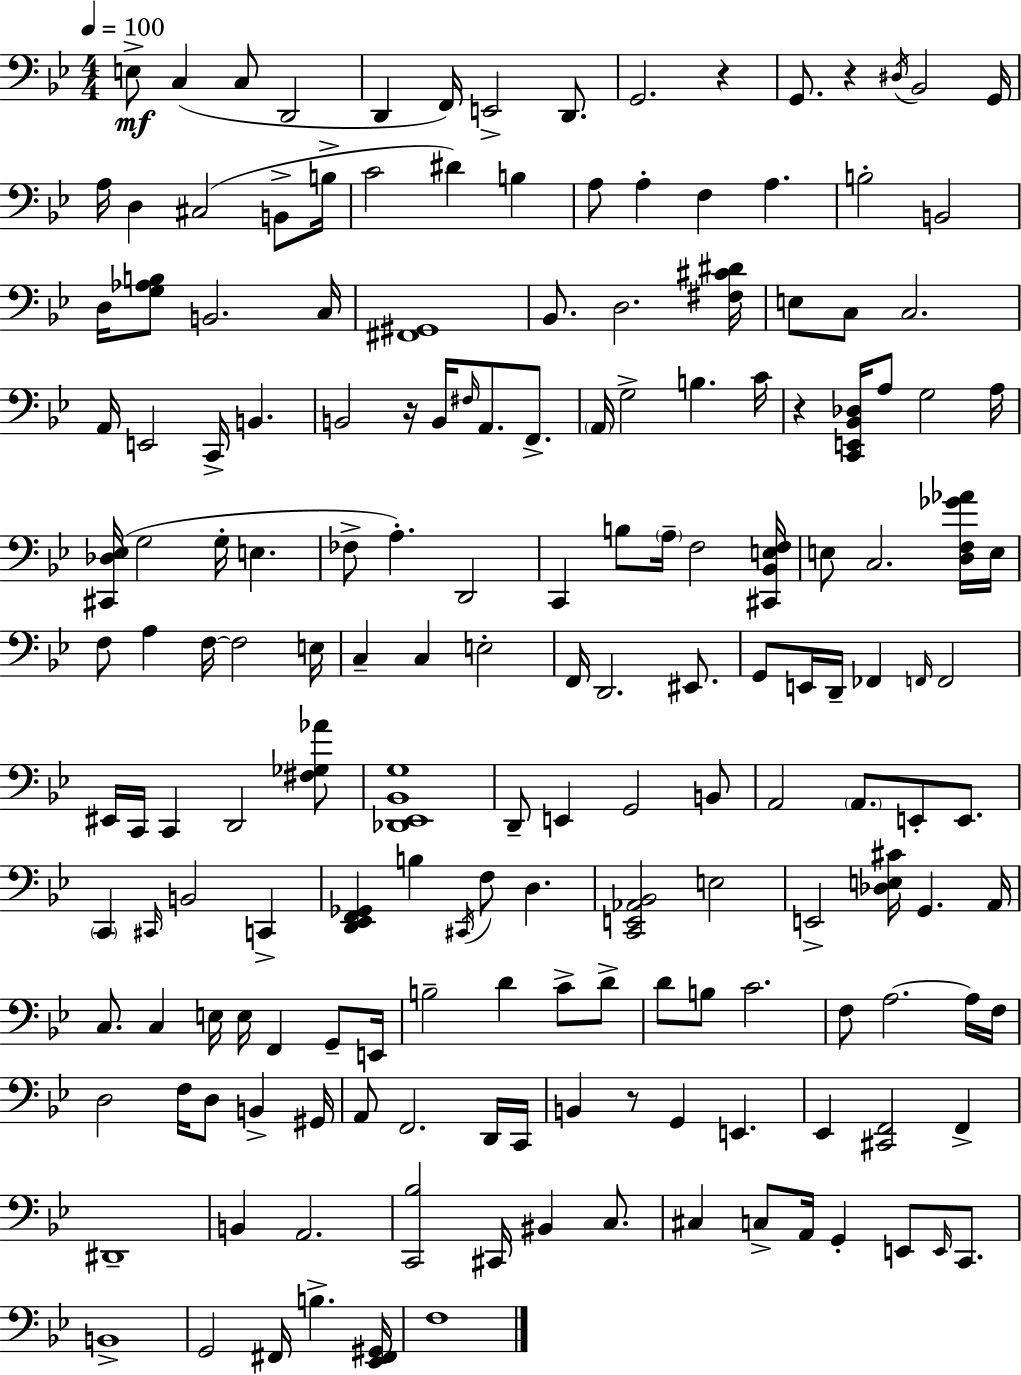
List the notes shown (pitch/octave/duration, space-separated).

E3/e C3/q C3/e D2/h D2/q F2/s E2/h D2/e. G2/h. R/q G2/e. R/q {D#3/s} Bb2/h G2/s A3/s D3/q C#3/h B2/e B3/s C4/h D#4/q B3/q A3/e A3/q F3/q A3/q. B3/h B2/h D3/s [G3,Ab3,B3]/e B2/h. C3/s [F#2,G#2]/w Bb2/e. D3/h. [F#3,C#4,D#4]/s E3/e C3/e C3/h. A2/s E2/h C2/s B2/q. B2/h R/s B2/s {F#3/s} A2/e. F2/e. A2/s G3/h B3/q. C4/s R/q [C2,E2,Bb2,Db3]/s A3/e G3/h A3/s [C#2,Db3,Eb3]/s G3/h G3/s E3/q. Fb3/e A3/q. D2/h C2/q B3/e A3/s F3/h [C#2,Bb2,E3,F3]/s E3/e C3/h. [D3,F3,Gb4,Ab4]/s E3/s F3/e A3/q F3/s F3/h E3/s C3/q C3/q E3/h F2/s D2/h. E#2/e. G2/e E2/s D2/s Fb2/q {F2/s} F2/h E#2/s C2/s C2/q D2/h [F#3,Gb3,Ab4]/e [Db2,Eb2,Bb2,G3]/w D2/e E2/q G2/h B2/e A2/h A2/e. E2/e E2/e. C2/q {C#2/s} B2/h C2/q [D2,Eb2,F2,Gb2]/q B3/q {C#2/s} F3/e D3/q. [C2,E2,Ab2,Bb2]/h E3/h E2/h [Db3,E3,C#4]/s G2/q. A2/s C3/e. C3/q E3/s E3/s F2/q G2/e E2/s B3/h D4/q C4/e D4/e D4/e B3/e C4/h. F3/e A3/h. A3/s F3/s D3/h F3/s D3/e B2/q G#2/s A2/e F2/h. D2/s C2/s B2/q R/e G2/q E2/q. Eb2/q [C#2,F2]/h F2/q D#2/w B2/q A2/h. [C2,Bb3]/h C#2/s B#2/q C3/e. C#3/q C3/e A2/s G2/q E2/e {E2/s} C2/e. B2/w G2/h F#2/s B3/q. [Eb2,F#2,G#2]/s F3/w